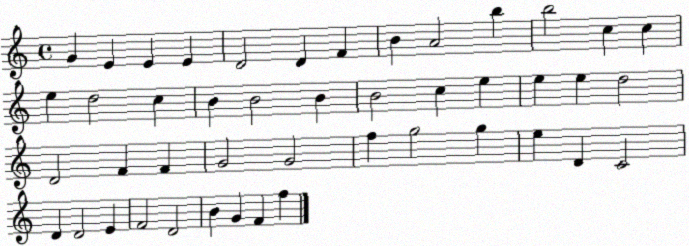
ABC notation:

X:1
T:
M:C
L:1/8
K:C
G2 E2 E2 E2 | D4 D2 F2 | B2 A4 b2 | b4 c2 c2 |
e2 d4 c2 | B2 B4 B2 | B4 c2 e2 | e2 e2 d4 |
D4 F2 F2 | G4 G4 | f2 g4 g2 | e2 D2 C4 |
D2 D4 E2 | F4 D4 | B2 G2 F2 f2 |]